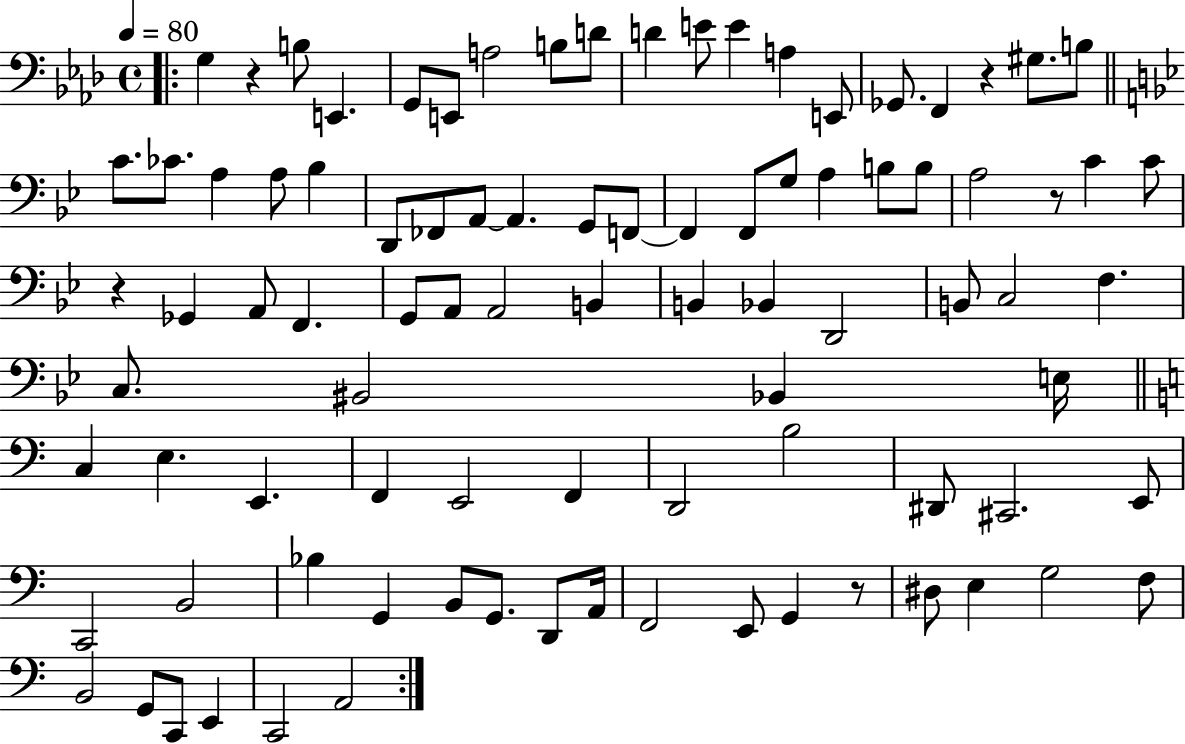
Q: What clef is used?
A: bass